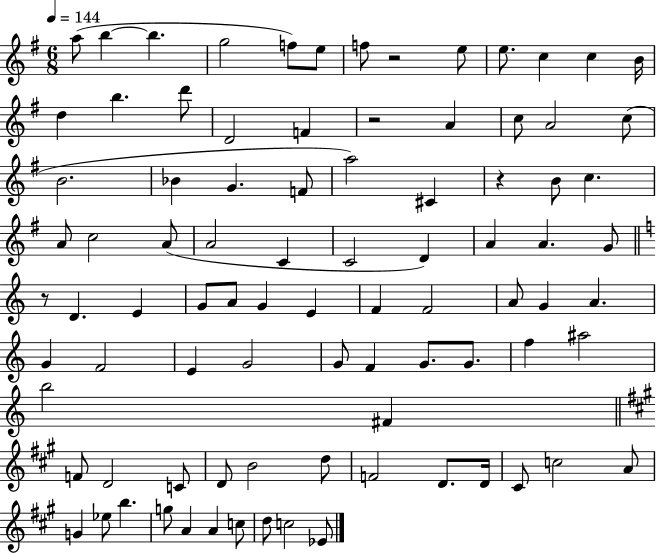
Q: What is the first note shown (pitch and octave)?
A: A5